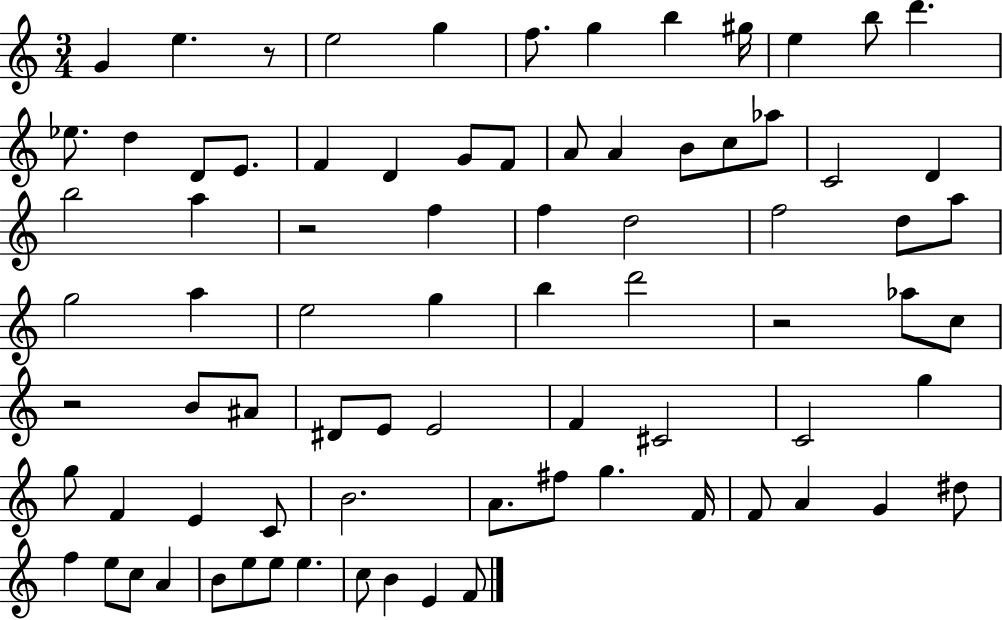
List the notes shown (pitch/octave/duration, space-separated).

G4/q E5/q. R/e E5/h G5/q F5/e. G5/q B5/q G#5/s E5/q B5/e D6/q. Eb5/e. D5/q D4/e E4/e. F4/q D4/q G4/e F4/e A4/e A4/q B4/e C5/e Ab5/e C4/h D4/q B5/h A5/q R/h F5/q F5/q D5/h F5/h D5/e A5/e G5/h A5/q E5/h G5/q B5/q D6/h R/h Ab5/e C5/e R/h B4/e A#4/e D#4/e E4/e E4/h F4/q C#4/h C4/h G5/q G5/e F4/q E4/q C4/e B4/h. A4/e. F#5/e G5/q. F4/s F4/e A4/q G4/q D#5/e F5/q E5/e C5/e A4/q B4/e E5/e E5/e E5/q. C5/e B4/q E4/q F4/e